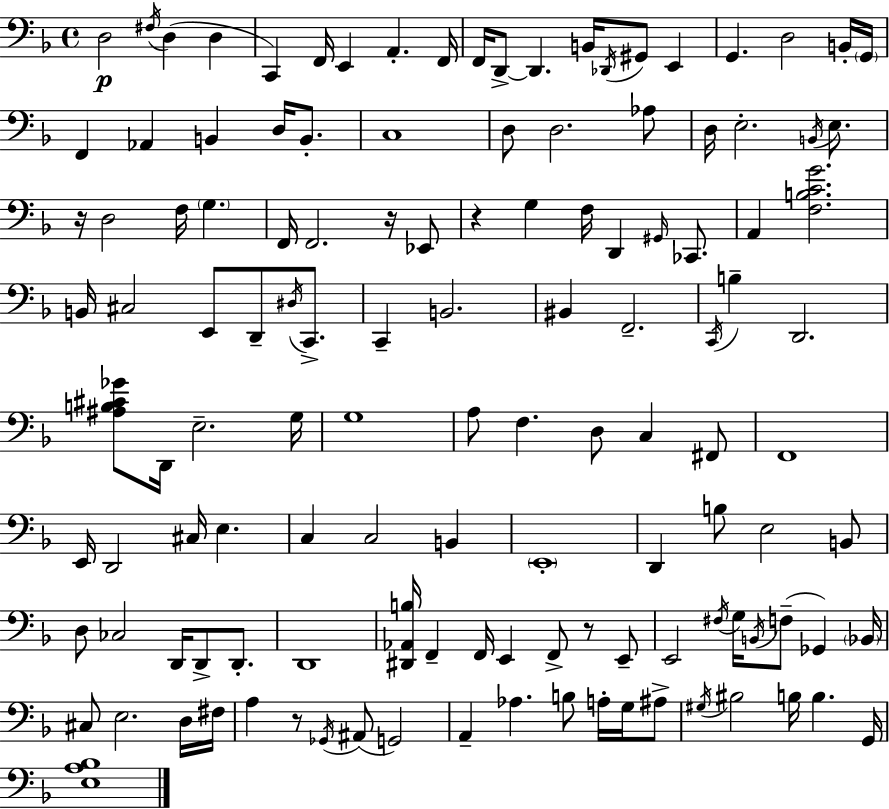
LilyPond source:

{
  \clef bass
  \time 4/4
  \defaultTimeSignature
  \key d \minor
  d2\p \acciaccatura { fis16 } d4( d4 | c,4) f,16 e,4 a,4.-. f,16 | f,16 d,8->~ d,4. b,16 \acciaccatura { des,16 } gis,8 e,4 | g,4. d2 b,16-. \parenthesize g,16 | \break f,4 aes,4 b,4 d16 b,8.-. | c1 | d8 d2. aes8 | d16 e2.-. \acciaccatura { b,16 } e8. | \break r16 d2 f16 \parenthesize g4. | f,16 f,2. r16 ees,8 | r4 g4 f16 d,4 \grace { gis,16 } ces,8. | a,4 <f b c' g'>2. | \break b,16 cis2 e,8 d,8-- \acciaccatura { dis16 } c,8.-> | c,4-- b,2. | bis,4 f,2.-- | \acciaccatura { c,16 } b4-- d,2. | \break <ais b cis' ges'>8 d,16 e2.-- g16 | g1 | a8 f4. d8 c4 fis,8 | f,1 | \break e,16 d,2 cis16 e4. | c4 c2 b,4 | \parenthesize e,1-. | d,4 b8 e2 b,8 | \break d8 ces2 d,16 d,8-> d,8.-. | d,1 | <dis, aes, b>16 f,4-- f,16 e,4 f,8-> r8 e,8-- | e,2 \acciaccatura { fis16 } g16 \acciaccatura { b,16 }( f8-- ges,4) \parenthesize bes,16 | \break cis8 e2. d16 fis16 | a4 r8 \acciaccatura { ges,16 }( ais,8 g,2) | a,4-- aes4. b8 a16-. g16 ais8-> | \acciaccatura { gis16 } bis2 b16 b4. g,16 | \break <e a bes>1 | \bar "|."
}